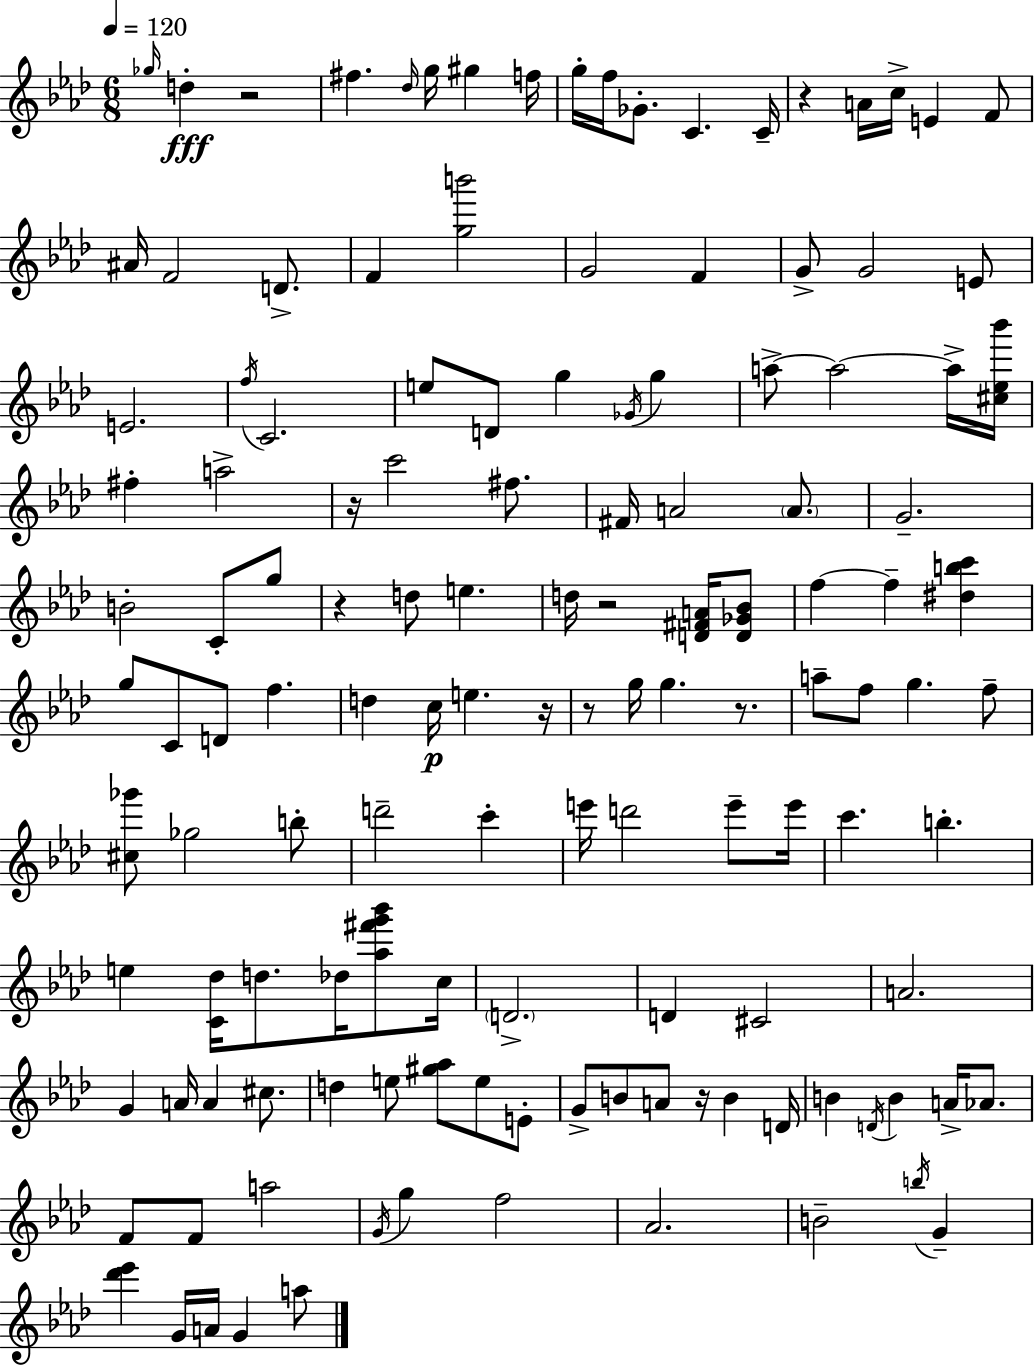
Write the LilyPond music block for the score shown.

{
  \clef treble
  \numericTimeSignature
  \time 6/8
  \key aes \major
  \tempo 4 = 120
  \grace { ges''16 }\fff d''4-. r2 | fis''4. \grace { des''16 } g''16 gis''4 f''16 | g''16-. f''16 ges'8.-. c'4. c'16-- | r4 a'16 c''16-> e'4 f'8 | \break ais'16 f'2 d'8.-> | f'4 <g'' b'''>2 | g'2 f'4 | g'8-> g'2 e'8 | \break e'2. | \acciaccatura { f''16 } c'2. | e''8 d'8 g''4 \acciaccatura { ges'16 } g''4 | a''8->~ a''2~ a''16-> <cis'' ees'' bes'''>16 | \break fis''4-. a''2-> | r16 c'''2 fis''8. | fis'16 a'2 \parenthesize a'8. | g'2.-- | \break b'2-. c'8-. g''8 | r4 d''8 e''4. | d''16 r2 <d' fis' a'>16 <d' ges' bes'>8 | f''4~ f''4-- <dis'' b'' c'''>4 | \break g''8 c'8 d'8 f''4. | d''4 c''16\p e''4. r16 | r8 g''16 g''4. r8. | a''8-- f''8 g''4. f''8-- | \break <cis'' ges'''>8 ges''2 b''8-. | d'''2-- c'''4-. | e'''16 d'''2 e'''8-- e'''16 | c'''4. b''4.-. | \break e''4 <c' des''>16 d''8. des''16 <aes'' fis''' g''' bes'''>8 c''16 | \parenthesize d'2.-> | d'4 cis'2 | a'2. | \break g'4 a'16 a'4 cis''8. | d''4 e''8 <gis'' aes''>8 e''8 e'8-. | g'8-> b'8 a'8 r16 b'4 d'16 | b'4 \acciaccatura { d'16 } b'4 a'16-> aes'8. | \break f'8 f'8 a''2 | \acciaccatura { g'16 } g''4 f''2 | aes'2. | b'2-- \acciaccatura { b''16 } g'4-- | \break <des''' ees'''>4 g'16 a'16 g'4 a''8 | \bar "|."
}